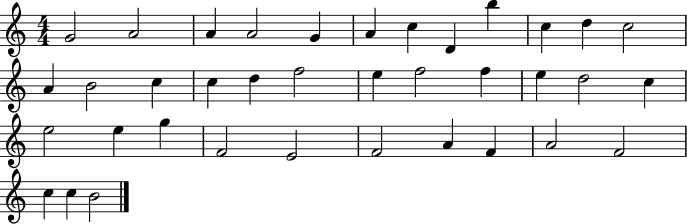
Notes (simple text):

G4/h A4/h A4/q A4/h G4/q A4/q C5/q D4/q B5/q C5/q D5/q C5/h A4/q B4/h C5/q C5/q D5/q F5/h E5/q F5/h F5/q E5/q D5/h C5/q E5/h E5/q G5/q F4/h E4/h F4/h A4/q F4/q A4/h F4/h C5/q C5/q B4/h